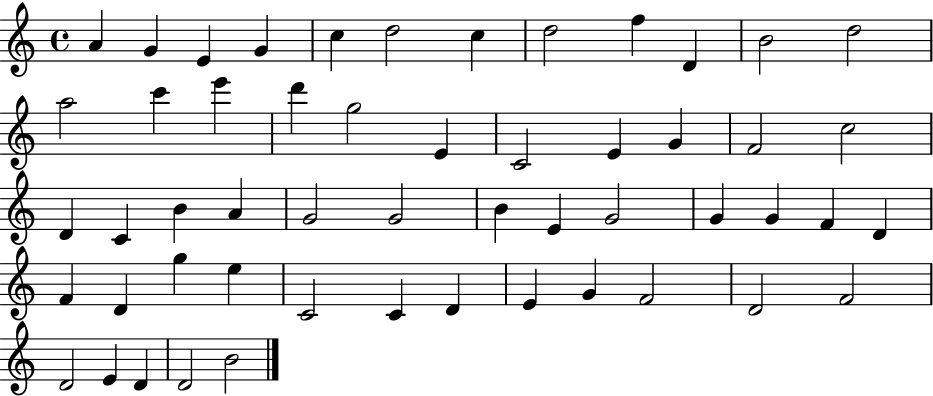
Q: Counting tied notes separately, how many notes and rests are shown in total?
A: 53